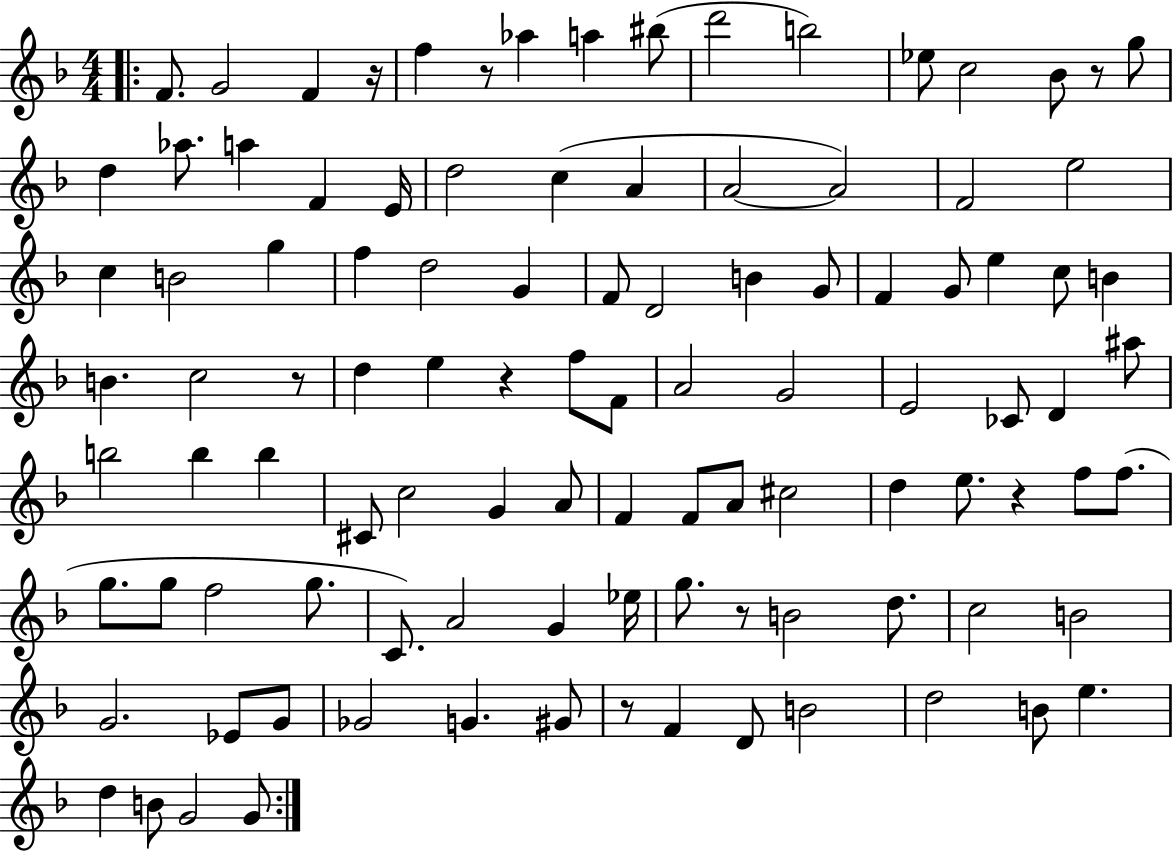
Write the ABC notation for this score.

X:1
T:
M:4/4
L:1/8
K:F
|: F3/2 G4 F2 z/2 | f2 z _a2 =a2 (^b | d'4 =b4) | _e c4 B z g |
d2 _a3/2 =a2 F2 E/2 | d4 (c2 A2 | A4- A4) | F4 e4 |
c2 =B4 g2 | f2 d4 G2 | F D4 =B2 G | F2 G e2 c =B2 |
=B3 c4 z | d2 e2 z2 f F | A4 G4 | E4 _C D2 ^a |
=b4 =b2 =b2 | ^C =c4 G2 A | F2 F A ^c4 | d2 e3/2 z2 f (f3/2 |
g3/2 g f4 g3/2 | C3/2) A4 G2 _e/2 | g3/2 z =B4 d3/2 | c4 =B4 |
G6 _E G | _G4 =G3 ^G | z F2 D =B4 | d4 =B e3 |
d2 =B G4 G :|